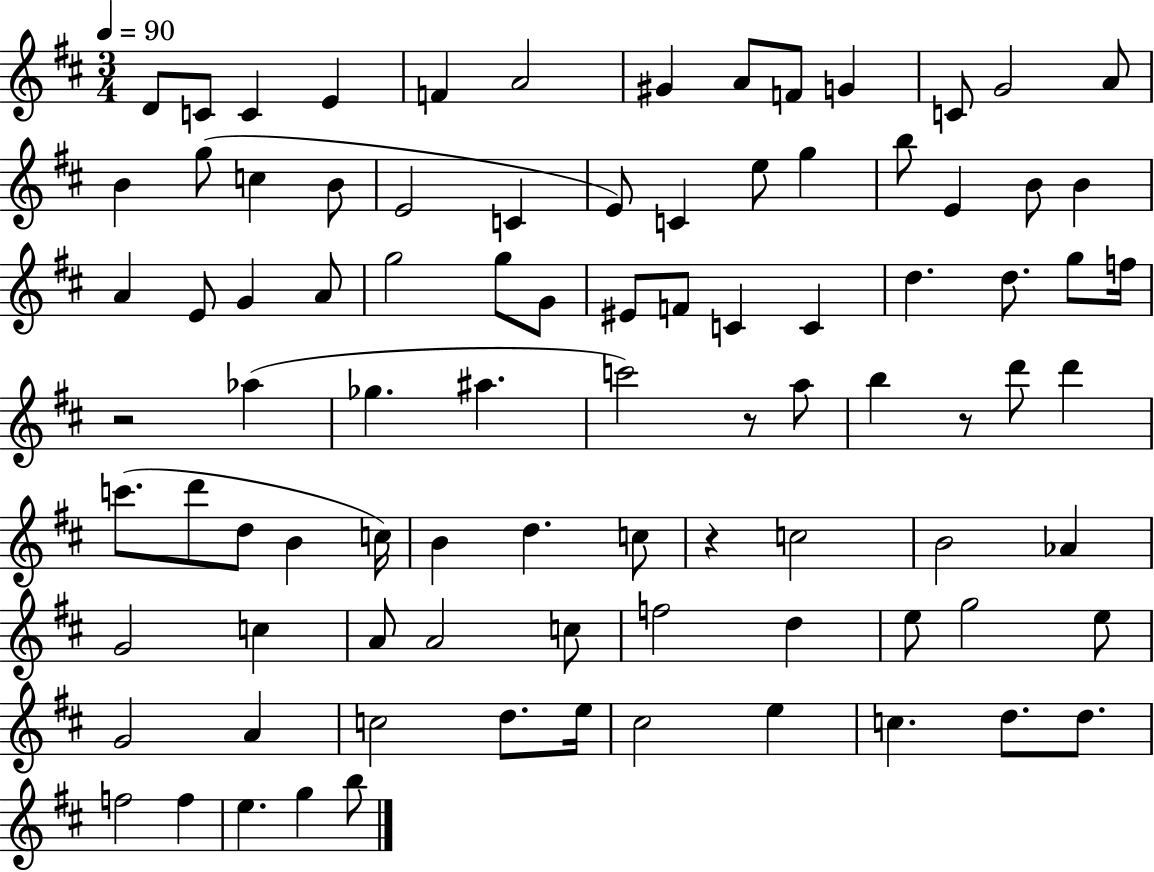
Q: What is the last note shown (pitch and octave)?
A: B5